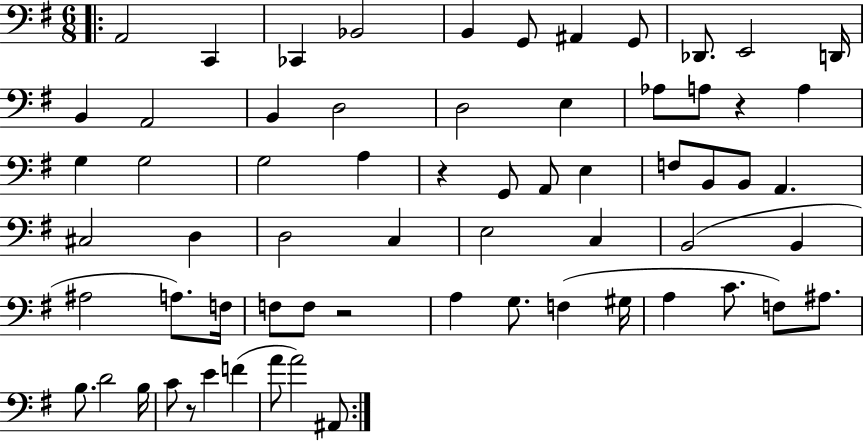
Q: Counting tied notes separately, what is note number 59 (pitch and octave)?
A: A4